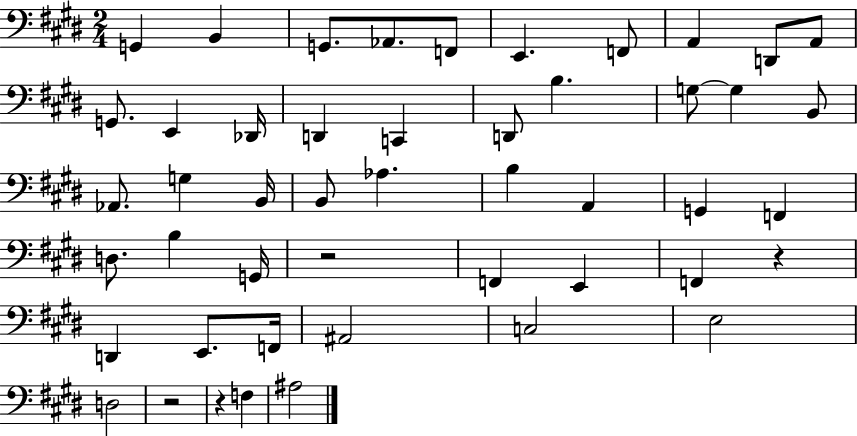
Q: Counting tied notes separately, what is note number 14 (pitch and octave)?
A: D2